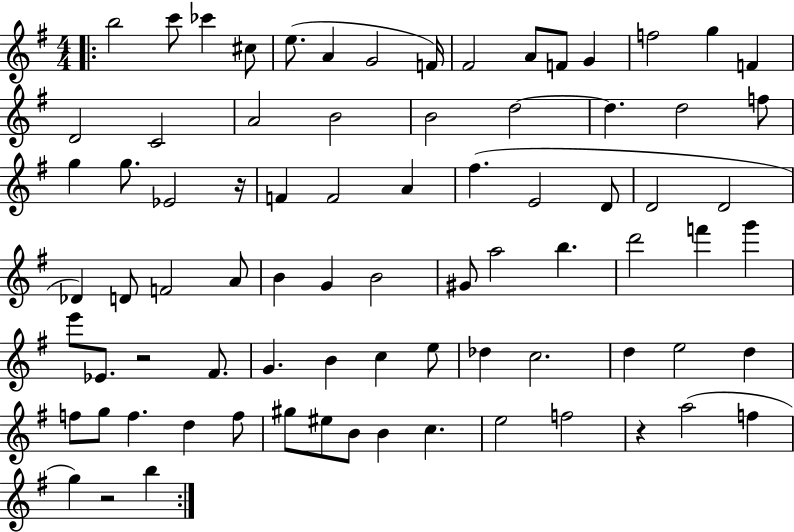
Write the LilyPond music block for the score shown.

{
  \clef treble
  \numericTimeSignature
  \time 4/4
  \key g \major
  \repeat volta 2 { \bar ".|:" b''2 c'''8 ces'''4 cis''8 | e''8.( a'4 g'2 f'16) | fis'2 a'8 f'8 g'4 | f''2 g''4 f'4 | \break d'2 c'2 | a'2 b'2 | b'2 d''2~ | d''4. d''2 f''8 | \break g''4 g''8. ees'2 r16 | f'4 f'2 a'4 | fis''4.( e'2 d'8 | d'2 d'2 | \break des'4) d'8 f'2 a'8 | b'4 g'4 b'2 | gis'8 a''2 b''4. | d'''2 f'''4 g'''4 | \break e'''8 ees'8. r2 fis'8. | g'4. b'4 c''4 e''8 | des''4 c''2. | d''4 e''2 d''4 | \break f''8 g''8 f''4. d''4 f''8 | gis''8 eis''8 b'8 b'4 c''4. | e''2 f''2 | r4 a''2( f''4 | \break g''4) r2 b''4 | }
}